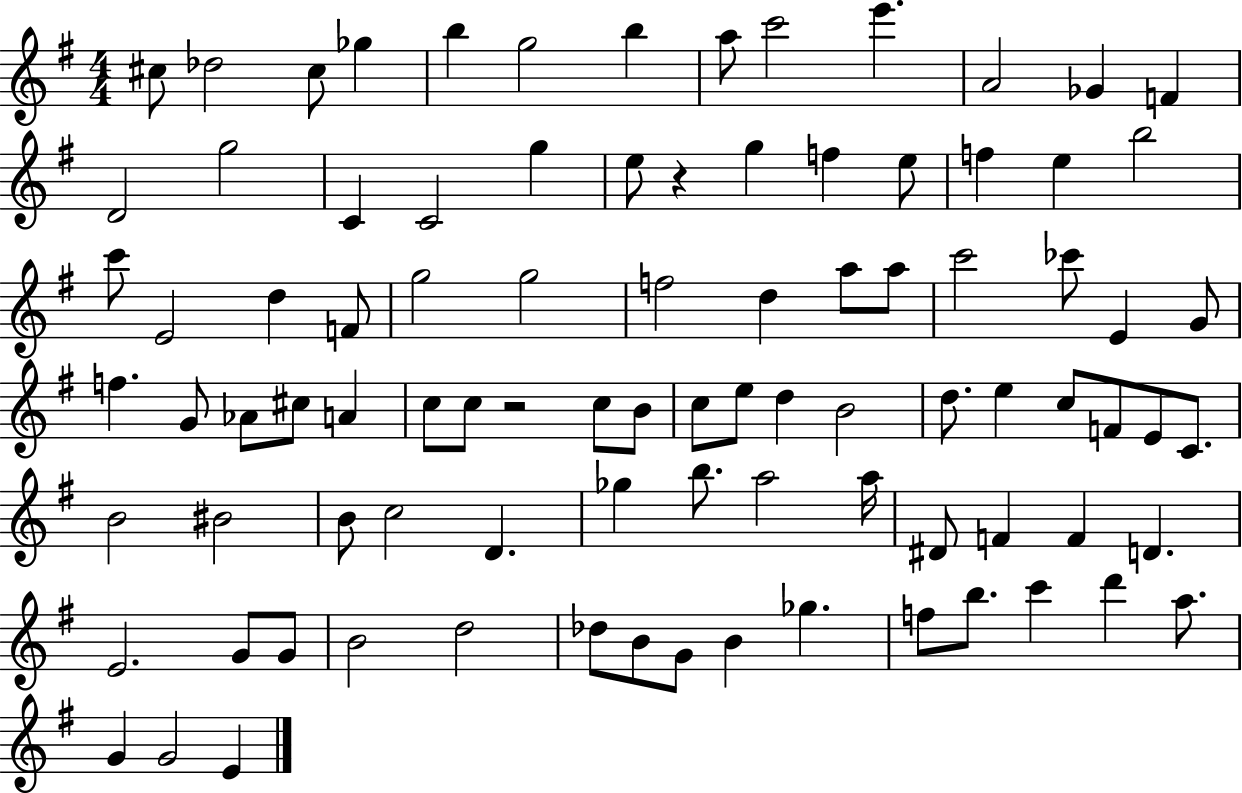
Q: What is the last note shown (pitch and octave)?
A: E4